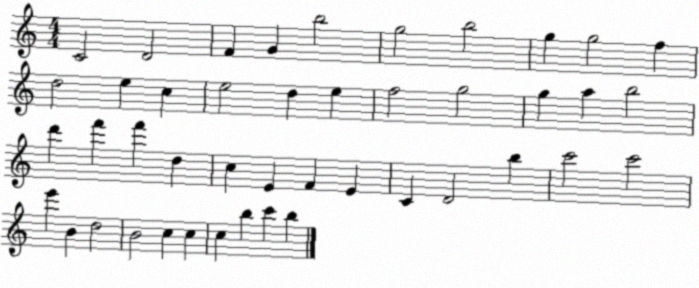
X:1
T:
M:4/4
L:1/8
K:C
C4 D4 | F2 G2 b4 | g4 b4 | g2 g4 f2 |
d4 e2 c2 | e4 d2 e2 | f4 g4 | g2 a2 b4 |
d'2 f'2 f'2 d2 | c2 E2 F2 E2 | C2 D4 b2 | c'4 c'4 |
e'2 B2 d4 | B4 c2 c2 | c2 b2 c'2 b2 |]